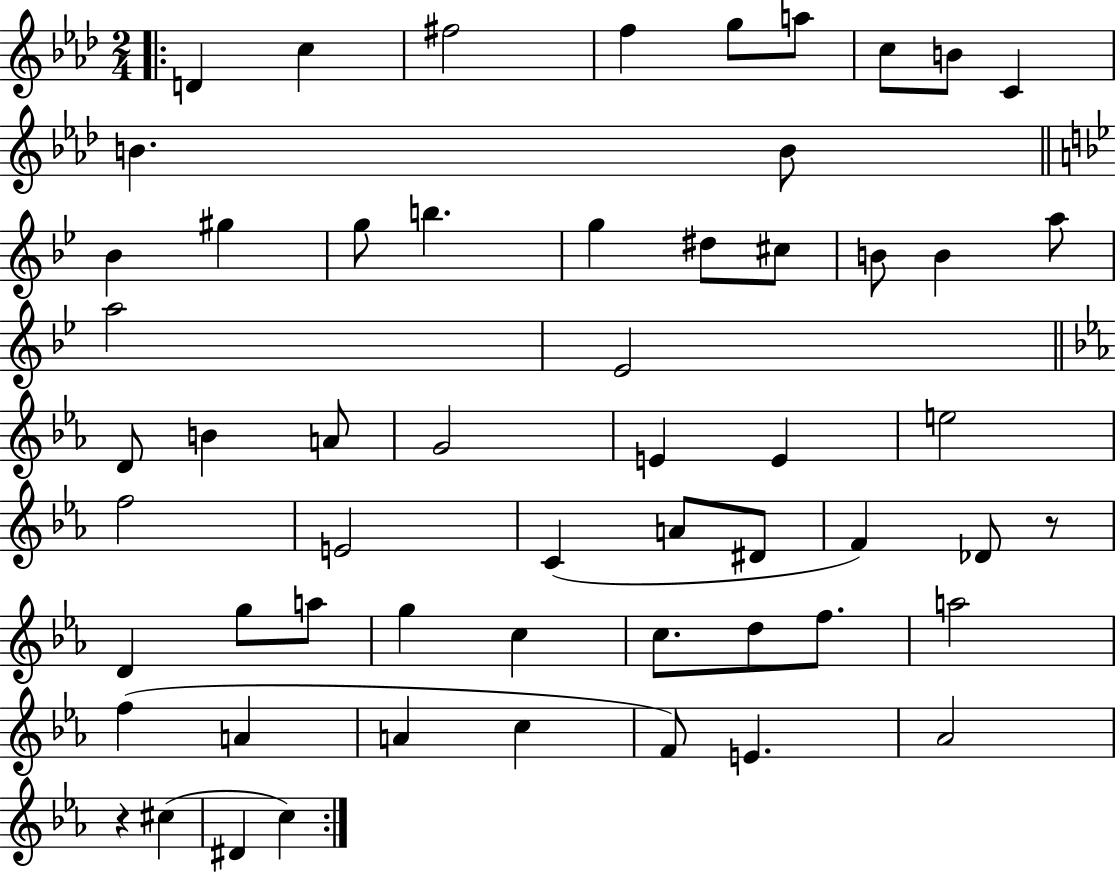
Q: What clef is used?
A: treble